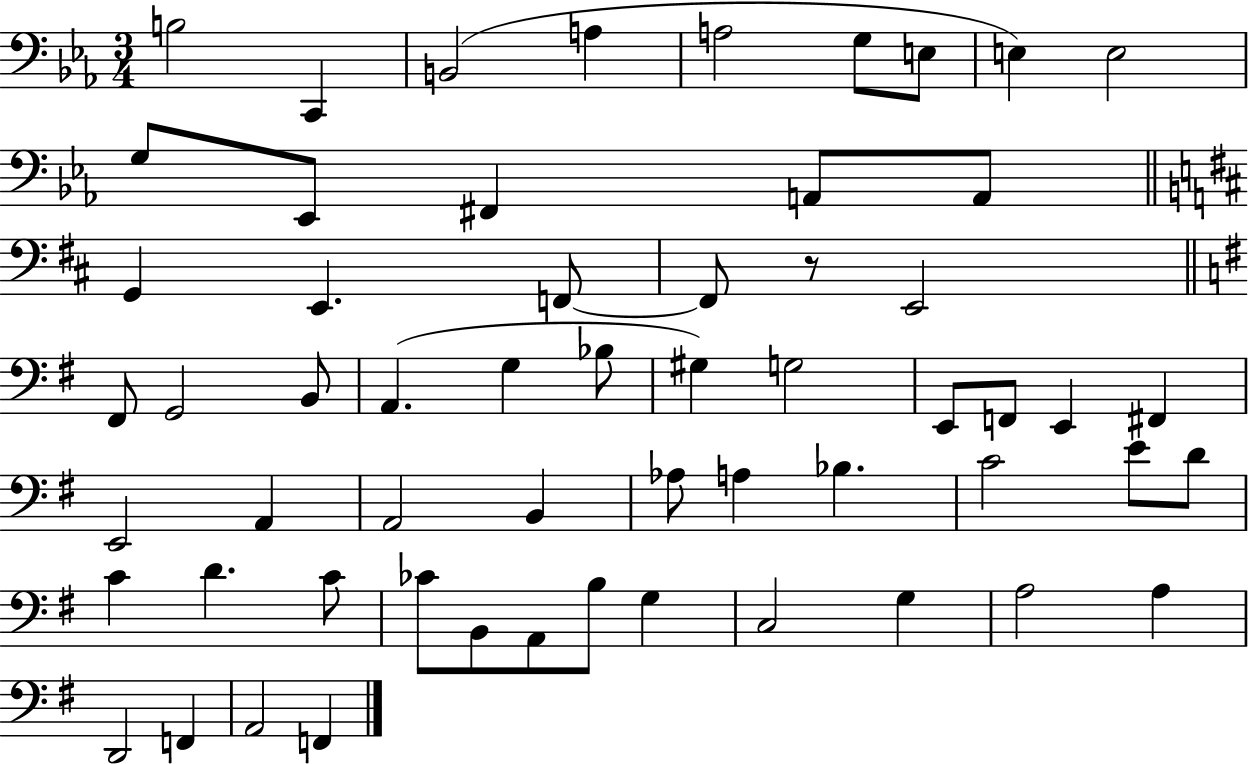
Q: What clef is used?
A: bass